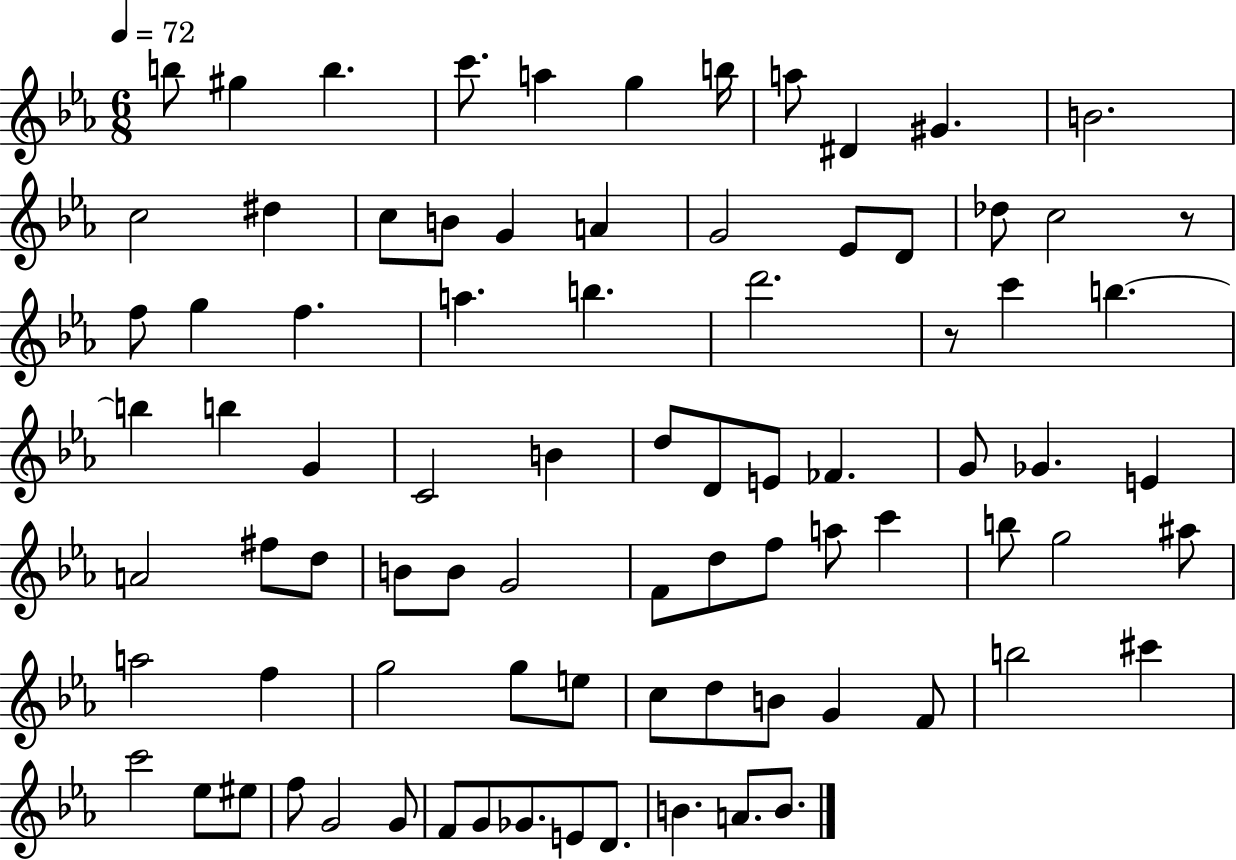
X:1
T:
M:6/8
L:1/8
Q:1/4=72
K:Eb
=b ^g2 =b3 | c'3/2 =a2 g2 =b/2 | =a ^D2 ^G3 | =B6 |
c4 ^d2 | c =B G2 =A2 | G4 E D | _d c4 z |
f g2 f3 | =a3 =b3 | d'6 | z c'2 =b3- |
=b2 =b2 G2 | C4 =B2 | d D =E _F3 | G _G3 =E2 |
=A4 ^f d | =B =B G4 | F d f =a c'2 | =b g4 ^a |
=a4 f2 | g4 g =e | c d =B G2 F | =b4 ^c'2 |
c'4 e ^e | f G4 G | F G _G3/2 =E D3/2 | =B3 =A3/2 =B3/2 |]